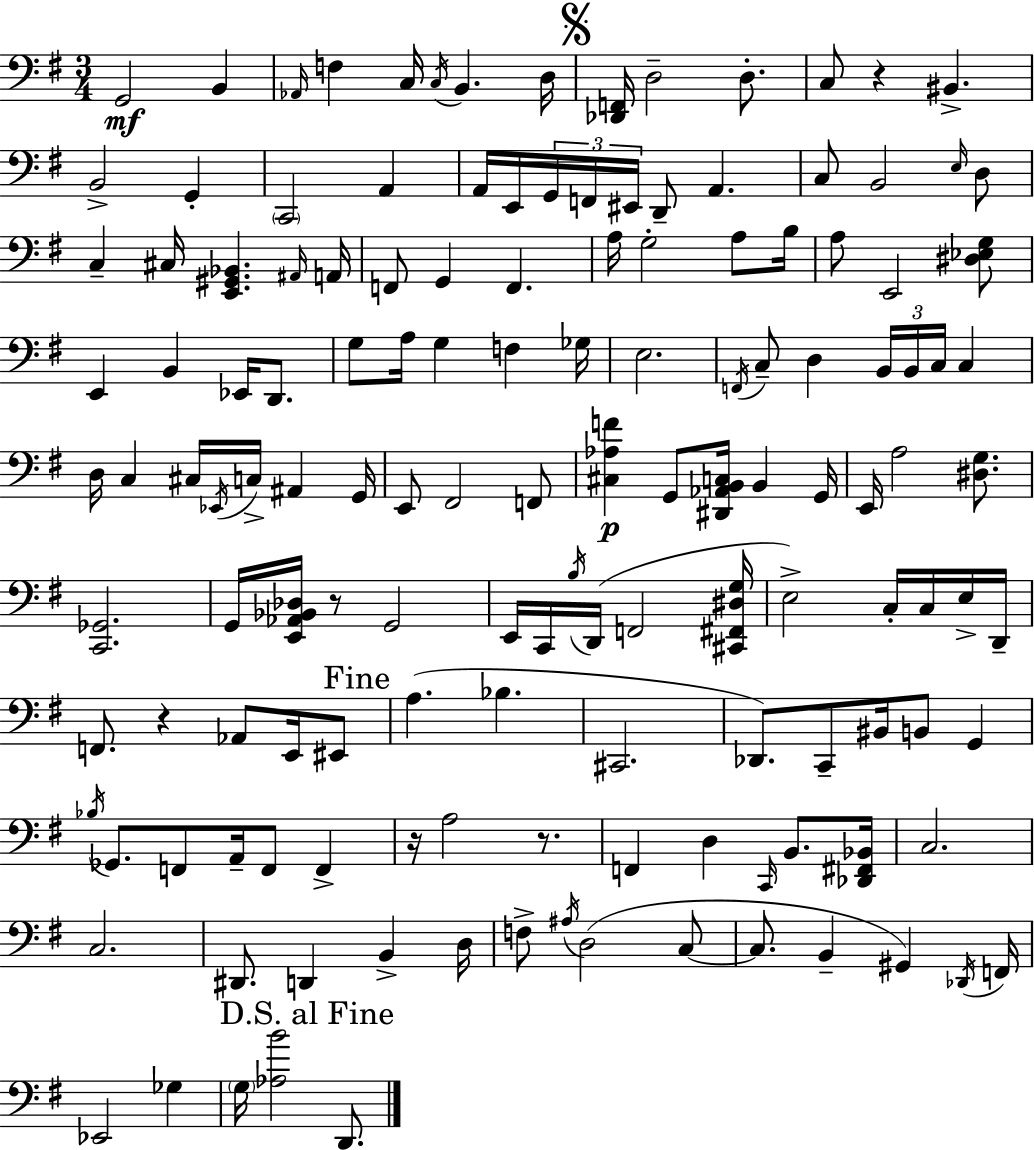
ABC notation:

X:1
T:
M:3/4
L:1/8
K:Em clef=bass
!mf!G,,4 B,,2 | {_A,,/2} =F,2 C,/2 {/C,/2} B,,3 D,/2 !segno!| [_D,,=F,,]/2 !tenuto!=D,4 .=D,3/2 | C, z2 !accent!^B,,3 |
!accent!B,,4 .G,,2 | C,,4 A,,2 | A,,/2 E,,/2 (3G,,/2 =F,,/2 ^E,,/2 !tenuto!D,, A,,3 | C, B,,4 {E,/2} D, |
!tenuto!C,2 ^C,/2 [E,,^G,,_B,,]3 {^A,,/2} =A,,/2 | =F,, G,,2 =F,,3 | A,/2 .G,4 A, B,/2 | A, E,,4 [^D,_E,G,] |
E,,2 B,,2 _E,,/2 D,,3/2 | G, A,/2 G,2 =F,2 _G,/2 | E,6 | {/=F,,/2} !tenuto!C, D,2 (3B,,/2 B,,/2 C,/2 C,2 |
D,/2 C,2 ^C,/2 {/_E,,/2} !accent!=C,/2 ^A,,2 G,,/2 | E,, F,,4 =F,, | !p![^C,_A,=F]2 G,, [^D,,_A,,B,,=C,]/2 B,,2 G,,/2 | E,,/2 A,4 [^D,G,]3/2 |
[C,,_G,,]6 | G,,/2 [E,,_A,,_B,,_D,]/2 z G,,4 | E,,/2 C,,/2 {/B,/2} (D,,/2 =F,,4 [^C,,^F,,^D,G,]/2 | !accent!E,4) .C,/2 C,/2 !accent!E,/2 !tenuto!D,,/2 |
=F,,3/2 z2 _A,, E,,/2 ^E,, "^Fine"| (A,3 _B,3 | ^C,,6 | _D,,3/2) !tenuto!C,, ^B,,/2 =B,, G,,2 |
{/_B,/2} _G,,3/2 =F,, !tenuto!A,,/2 =F,, !accent!=F,,2 | z/2 A,4 z3/2 | =F,,2 D,2 {C,,/2} B,,3/2 [_D,,^F,,_B,,]/2 | C,6 |
C,6 | ^D,,3/2 =D,,2 !accent!B,,2 =D,/2 | !accent!=F, {/^A,/2} (D,4 C,- | C,3/2 !tenuto!B,,2 ^G,,2) {/_D,,/2} =F,,/2 |
_E,,4 _G,2 | G,/2 [_A,B]4 D,,3/2 "^D.S. al Fine"|]